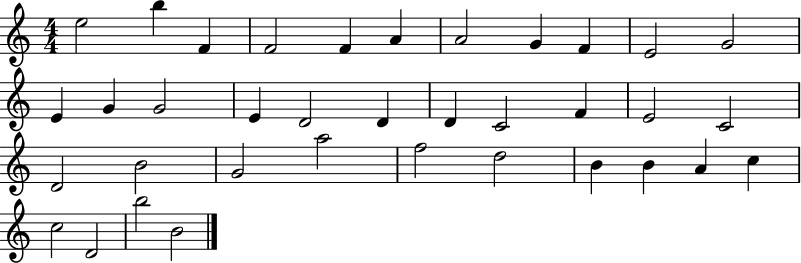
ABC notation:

X:1
T:
M:4/4
L:1/8
K:C
e4 b2 F2 | F4 F2 A2 | A4 G2 F2 | E4 G4 |
E2 G2 G4 | E2 D4 D2 | D2 C4 F2 | E4 C4 |
D4 B4 | G4 a4 | f4 d4 | B2 B2 A2 c2 |
c4 D4 | b4 B4 |]